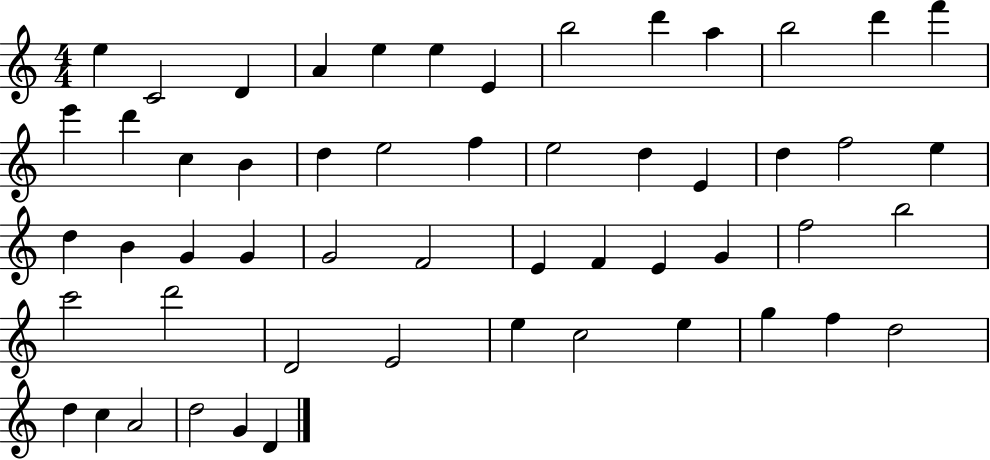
E5/q C4/h D4/q A4/q E5/q E5/q E4/q B5/h D6/q A5/q B5/h D6/q F6/q E6/q D6/q C5/q B4/q D5/q E5/h F5/q E5/h D5/q E4/q D5/q F5/h E5/q D5/q B4/q G4/q G4/q G4/h F4/h E4/q F4/q E4/q G4/q F5/h B5/h C6/h D6/h D4/h E4/h E5/q C5/h E5/q G5/q F5/q D5/h D5/q C5/q A4/h D5/h G4/q D4/q